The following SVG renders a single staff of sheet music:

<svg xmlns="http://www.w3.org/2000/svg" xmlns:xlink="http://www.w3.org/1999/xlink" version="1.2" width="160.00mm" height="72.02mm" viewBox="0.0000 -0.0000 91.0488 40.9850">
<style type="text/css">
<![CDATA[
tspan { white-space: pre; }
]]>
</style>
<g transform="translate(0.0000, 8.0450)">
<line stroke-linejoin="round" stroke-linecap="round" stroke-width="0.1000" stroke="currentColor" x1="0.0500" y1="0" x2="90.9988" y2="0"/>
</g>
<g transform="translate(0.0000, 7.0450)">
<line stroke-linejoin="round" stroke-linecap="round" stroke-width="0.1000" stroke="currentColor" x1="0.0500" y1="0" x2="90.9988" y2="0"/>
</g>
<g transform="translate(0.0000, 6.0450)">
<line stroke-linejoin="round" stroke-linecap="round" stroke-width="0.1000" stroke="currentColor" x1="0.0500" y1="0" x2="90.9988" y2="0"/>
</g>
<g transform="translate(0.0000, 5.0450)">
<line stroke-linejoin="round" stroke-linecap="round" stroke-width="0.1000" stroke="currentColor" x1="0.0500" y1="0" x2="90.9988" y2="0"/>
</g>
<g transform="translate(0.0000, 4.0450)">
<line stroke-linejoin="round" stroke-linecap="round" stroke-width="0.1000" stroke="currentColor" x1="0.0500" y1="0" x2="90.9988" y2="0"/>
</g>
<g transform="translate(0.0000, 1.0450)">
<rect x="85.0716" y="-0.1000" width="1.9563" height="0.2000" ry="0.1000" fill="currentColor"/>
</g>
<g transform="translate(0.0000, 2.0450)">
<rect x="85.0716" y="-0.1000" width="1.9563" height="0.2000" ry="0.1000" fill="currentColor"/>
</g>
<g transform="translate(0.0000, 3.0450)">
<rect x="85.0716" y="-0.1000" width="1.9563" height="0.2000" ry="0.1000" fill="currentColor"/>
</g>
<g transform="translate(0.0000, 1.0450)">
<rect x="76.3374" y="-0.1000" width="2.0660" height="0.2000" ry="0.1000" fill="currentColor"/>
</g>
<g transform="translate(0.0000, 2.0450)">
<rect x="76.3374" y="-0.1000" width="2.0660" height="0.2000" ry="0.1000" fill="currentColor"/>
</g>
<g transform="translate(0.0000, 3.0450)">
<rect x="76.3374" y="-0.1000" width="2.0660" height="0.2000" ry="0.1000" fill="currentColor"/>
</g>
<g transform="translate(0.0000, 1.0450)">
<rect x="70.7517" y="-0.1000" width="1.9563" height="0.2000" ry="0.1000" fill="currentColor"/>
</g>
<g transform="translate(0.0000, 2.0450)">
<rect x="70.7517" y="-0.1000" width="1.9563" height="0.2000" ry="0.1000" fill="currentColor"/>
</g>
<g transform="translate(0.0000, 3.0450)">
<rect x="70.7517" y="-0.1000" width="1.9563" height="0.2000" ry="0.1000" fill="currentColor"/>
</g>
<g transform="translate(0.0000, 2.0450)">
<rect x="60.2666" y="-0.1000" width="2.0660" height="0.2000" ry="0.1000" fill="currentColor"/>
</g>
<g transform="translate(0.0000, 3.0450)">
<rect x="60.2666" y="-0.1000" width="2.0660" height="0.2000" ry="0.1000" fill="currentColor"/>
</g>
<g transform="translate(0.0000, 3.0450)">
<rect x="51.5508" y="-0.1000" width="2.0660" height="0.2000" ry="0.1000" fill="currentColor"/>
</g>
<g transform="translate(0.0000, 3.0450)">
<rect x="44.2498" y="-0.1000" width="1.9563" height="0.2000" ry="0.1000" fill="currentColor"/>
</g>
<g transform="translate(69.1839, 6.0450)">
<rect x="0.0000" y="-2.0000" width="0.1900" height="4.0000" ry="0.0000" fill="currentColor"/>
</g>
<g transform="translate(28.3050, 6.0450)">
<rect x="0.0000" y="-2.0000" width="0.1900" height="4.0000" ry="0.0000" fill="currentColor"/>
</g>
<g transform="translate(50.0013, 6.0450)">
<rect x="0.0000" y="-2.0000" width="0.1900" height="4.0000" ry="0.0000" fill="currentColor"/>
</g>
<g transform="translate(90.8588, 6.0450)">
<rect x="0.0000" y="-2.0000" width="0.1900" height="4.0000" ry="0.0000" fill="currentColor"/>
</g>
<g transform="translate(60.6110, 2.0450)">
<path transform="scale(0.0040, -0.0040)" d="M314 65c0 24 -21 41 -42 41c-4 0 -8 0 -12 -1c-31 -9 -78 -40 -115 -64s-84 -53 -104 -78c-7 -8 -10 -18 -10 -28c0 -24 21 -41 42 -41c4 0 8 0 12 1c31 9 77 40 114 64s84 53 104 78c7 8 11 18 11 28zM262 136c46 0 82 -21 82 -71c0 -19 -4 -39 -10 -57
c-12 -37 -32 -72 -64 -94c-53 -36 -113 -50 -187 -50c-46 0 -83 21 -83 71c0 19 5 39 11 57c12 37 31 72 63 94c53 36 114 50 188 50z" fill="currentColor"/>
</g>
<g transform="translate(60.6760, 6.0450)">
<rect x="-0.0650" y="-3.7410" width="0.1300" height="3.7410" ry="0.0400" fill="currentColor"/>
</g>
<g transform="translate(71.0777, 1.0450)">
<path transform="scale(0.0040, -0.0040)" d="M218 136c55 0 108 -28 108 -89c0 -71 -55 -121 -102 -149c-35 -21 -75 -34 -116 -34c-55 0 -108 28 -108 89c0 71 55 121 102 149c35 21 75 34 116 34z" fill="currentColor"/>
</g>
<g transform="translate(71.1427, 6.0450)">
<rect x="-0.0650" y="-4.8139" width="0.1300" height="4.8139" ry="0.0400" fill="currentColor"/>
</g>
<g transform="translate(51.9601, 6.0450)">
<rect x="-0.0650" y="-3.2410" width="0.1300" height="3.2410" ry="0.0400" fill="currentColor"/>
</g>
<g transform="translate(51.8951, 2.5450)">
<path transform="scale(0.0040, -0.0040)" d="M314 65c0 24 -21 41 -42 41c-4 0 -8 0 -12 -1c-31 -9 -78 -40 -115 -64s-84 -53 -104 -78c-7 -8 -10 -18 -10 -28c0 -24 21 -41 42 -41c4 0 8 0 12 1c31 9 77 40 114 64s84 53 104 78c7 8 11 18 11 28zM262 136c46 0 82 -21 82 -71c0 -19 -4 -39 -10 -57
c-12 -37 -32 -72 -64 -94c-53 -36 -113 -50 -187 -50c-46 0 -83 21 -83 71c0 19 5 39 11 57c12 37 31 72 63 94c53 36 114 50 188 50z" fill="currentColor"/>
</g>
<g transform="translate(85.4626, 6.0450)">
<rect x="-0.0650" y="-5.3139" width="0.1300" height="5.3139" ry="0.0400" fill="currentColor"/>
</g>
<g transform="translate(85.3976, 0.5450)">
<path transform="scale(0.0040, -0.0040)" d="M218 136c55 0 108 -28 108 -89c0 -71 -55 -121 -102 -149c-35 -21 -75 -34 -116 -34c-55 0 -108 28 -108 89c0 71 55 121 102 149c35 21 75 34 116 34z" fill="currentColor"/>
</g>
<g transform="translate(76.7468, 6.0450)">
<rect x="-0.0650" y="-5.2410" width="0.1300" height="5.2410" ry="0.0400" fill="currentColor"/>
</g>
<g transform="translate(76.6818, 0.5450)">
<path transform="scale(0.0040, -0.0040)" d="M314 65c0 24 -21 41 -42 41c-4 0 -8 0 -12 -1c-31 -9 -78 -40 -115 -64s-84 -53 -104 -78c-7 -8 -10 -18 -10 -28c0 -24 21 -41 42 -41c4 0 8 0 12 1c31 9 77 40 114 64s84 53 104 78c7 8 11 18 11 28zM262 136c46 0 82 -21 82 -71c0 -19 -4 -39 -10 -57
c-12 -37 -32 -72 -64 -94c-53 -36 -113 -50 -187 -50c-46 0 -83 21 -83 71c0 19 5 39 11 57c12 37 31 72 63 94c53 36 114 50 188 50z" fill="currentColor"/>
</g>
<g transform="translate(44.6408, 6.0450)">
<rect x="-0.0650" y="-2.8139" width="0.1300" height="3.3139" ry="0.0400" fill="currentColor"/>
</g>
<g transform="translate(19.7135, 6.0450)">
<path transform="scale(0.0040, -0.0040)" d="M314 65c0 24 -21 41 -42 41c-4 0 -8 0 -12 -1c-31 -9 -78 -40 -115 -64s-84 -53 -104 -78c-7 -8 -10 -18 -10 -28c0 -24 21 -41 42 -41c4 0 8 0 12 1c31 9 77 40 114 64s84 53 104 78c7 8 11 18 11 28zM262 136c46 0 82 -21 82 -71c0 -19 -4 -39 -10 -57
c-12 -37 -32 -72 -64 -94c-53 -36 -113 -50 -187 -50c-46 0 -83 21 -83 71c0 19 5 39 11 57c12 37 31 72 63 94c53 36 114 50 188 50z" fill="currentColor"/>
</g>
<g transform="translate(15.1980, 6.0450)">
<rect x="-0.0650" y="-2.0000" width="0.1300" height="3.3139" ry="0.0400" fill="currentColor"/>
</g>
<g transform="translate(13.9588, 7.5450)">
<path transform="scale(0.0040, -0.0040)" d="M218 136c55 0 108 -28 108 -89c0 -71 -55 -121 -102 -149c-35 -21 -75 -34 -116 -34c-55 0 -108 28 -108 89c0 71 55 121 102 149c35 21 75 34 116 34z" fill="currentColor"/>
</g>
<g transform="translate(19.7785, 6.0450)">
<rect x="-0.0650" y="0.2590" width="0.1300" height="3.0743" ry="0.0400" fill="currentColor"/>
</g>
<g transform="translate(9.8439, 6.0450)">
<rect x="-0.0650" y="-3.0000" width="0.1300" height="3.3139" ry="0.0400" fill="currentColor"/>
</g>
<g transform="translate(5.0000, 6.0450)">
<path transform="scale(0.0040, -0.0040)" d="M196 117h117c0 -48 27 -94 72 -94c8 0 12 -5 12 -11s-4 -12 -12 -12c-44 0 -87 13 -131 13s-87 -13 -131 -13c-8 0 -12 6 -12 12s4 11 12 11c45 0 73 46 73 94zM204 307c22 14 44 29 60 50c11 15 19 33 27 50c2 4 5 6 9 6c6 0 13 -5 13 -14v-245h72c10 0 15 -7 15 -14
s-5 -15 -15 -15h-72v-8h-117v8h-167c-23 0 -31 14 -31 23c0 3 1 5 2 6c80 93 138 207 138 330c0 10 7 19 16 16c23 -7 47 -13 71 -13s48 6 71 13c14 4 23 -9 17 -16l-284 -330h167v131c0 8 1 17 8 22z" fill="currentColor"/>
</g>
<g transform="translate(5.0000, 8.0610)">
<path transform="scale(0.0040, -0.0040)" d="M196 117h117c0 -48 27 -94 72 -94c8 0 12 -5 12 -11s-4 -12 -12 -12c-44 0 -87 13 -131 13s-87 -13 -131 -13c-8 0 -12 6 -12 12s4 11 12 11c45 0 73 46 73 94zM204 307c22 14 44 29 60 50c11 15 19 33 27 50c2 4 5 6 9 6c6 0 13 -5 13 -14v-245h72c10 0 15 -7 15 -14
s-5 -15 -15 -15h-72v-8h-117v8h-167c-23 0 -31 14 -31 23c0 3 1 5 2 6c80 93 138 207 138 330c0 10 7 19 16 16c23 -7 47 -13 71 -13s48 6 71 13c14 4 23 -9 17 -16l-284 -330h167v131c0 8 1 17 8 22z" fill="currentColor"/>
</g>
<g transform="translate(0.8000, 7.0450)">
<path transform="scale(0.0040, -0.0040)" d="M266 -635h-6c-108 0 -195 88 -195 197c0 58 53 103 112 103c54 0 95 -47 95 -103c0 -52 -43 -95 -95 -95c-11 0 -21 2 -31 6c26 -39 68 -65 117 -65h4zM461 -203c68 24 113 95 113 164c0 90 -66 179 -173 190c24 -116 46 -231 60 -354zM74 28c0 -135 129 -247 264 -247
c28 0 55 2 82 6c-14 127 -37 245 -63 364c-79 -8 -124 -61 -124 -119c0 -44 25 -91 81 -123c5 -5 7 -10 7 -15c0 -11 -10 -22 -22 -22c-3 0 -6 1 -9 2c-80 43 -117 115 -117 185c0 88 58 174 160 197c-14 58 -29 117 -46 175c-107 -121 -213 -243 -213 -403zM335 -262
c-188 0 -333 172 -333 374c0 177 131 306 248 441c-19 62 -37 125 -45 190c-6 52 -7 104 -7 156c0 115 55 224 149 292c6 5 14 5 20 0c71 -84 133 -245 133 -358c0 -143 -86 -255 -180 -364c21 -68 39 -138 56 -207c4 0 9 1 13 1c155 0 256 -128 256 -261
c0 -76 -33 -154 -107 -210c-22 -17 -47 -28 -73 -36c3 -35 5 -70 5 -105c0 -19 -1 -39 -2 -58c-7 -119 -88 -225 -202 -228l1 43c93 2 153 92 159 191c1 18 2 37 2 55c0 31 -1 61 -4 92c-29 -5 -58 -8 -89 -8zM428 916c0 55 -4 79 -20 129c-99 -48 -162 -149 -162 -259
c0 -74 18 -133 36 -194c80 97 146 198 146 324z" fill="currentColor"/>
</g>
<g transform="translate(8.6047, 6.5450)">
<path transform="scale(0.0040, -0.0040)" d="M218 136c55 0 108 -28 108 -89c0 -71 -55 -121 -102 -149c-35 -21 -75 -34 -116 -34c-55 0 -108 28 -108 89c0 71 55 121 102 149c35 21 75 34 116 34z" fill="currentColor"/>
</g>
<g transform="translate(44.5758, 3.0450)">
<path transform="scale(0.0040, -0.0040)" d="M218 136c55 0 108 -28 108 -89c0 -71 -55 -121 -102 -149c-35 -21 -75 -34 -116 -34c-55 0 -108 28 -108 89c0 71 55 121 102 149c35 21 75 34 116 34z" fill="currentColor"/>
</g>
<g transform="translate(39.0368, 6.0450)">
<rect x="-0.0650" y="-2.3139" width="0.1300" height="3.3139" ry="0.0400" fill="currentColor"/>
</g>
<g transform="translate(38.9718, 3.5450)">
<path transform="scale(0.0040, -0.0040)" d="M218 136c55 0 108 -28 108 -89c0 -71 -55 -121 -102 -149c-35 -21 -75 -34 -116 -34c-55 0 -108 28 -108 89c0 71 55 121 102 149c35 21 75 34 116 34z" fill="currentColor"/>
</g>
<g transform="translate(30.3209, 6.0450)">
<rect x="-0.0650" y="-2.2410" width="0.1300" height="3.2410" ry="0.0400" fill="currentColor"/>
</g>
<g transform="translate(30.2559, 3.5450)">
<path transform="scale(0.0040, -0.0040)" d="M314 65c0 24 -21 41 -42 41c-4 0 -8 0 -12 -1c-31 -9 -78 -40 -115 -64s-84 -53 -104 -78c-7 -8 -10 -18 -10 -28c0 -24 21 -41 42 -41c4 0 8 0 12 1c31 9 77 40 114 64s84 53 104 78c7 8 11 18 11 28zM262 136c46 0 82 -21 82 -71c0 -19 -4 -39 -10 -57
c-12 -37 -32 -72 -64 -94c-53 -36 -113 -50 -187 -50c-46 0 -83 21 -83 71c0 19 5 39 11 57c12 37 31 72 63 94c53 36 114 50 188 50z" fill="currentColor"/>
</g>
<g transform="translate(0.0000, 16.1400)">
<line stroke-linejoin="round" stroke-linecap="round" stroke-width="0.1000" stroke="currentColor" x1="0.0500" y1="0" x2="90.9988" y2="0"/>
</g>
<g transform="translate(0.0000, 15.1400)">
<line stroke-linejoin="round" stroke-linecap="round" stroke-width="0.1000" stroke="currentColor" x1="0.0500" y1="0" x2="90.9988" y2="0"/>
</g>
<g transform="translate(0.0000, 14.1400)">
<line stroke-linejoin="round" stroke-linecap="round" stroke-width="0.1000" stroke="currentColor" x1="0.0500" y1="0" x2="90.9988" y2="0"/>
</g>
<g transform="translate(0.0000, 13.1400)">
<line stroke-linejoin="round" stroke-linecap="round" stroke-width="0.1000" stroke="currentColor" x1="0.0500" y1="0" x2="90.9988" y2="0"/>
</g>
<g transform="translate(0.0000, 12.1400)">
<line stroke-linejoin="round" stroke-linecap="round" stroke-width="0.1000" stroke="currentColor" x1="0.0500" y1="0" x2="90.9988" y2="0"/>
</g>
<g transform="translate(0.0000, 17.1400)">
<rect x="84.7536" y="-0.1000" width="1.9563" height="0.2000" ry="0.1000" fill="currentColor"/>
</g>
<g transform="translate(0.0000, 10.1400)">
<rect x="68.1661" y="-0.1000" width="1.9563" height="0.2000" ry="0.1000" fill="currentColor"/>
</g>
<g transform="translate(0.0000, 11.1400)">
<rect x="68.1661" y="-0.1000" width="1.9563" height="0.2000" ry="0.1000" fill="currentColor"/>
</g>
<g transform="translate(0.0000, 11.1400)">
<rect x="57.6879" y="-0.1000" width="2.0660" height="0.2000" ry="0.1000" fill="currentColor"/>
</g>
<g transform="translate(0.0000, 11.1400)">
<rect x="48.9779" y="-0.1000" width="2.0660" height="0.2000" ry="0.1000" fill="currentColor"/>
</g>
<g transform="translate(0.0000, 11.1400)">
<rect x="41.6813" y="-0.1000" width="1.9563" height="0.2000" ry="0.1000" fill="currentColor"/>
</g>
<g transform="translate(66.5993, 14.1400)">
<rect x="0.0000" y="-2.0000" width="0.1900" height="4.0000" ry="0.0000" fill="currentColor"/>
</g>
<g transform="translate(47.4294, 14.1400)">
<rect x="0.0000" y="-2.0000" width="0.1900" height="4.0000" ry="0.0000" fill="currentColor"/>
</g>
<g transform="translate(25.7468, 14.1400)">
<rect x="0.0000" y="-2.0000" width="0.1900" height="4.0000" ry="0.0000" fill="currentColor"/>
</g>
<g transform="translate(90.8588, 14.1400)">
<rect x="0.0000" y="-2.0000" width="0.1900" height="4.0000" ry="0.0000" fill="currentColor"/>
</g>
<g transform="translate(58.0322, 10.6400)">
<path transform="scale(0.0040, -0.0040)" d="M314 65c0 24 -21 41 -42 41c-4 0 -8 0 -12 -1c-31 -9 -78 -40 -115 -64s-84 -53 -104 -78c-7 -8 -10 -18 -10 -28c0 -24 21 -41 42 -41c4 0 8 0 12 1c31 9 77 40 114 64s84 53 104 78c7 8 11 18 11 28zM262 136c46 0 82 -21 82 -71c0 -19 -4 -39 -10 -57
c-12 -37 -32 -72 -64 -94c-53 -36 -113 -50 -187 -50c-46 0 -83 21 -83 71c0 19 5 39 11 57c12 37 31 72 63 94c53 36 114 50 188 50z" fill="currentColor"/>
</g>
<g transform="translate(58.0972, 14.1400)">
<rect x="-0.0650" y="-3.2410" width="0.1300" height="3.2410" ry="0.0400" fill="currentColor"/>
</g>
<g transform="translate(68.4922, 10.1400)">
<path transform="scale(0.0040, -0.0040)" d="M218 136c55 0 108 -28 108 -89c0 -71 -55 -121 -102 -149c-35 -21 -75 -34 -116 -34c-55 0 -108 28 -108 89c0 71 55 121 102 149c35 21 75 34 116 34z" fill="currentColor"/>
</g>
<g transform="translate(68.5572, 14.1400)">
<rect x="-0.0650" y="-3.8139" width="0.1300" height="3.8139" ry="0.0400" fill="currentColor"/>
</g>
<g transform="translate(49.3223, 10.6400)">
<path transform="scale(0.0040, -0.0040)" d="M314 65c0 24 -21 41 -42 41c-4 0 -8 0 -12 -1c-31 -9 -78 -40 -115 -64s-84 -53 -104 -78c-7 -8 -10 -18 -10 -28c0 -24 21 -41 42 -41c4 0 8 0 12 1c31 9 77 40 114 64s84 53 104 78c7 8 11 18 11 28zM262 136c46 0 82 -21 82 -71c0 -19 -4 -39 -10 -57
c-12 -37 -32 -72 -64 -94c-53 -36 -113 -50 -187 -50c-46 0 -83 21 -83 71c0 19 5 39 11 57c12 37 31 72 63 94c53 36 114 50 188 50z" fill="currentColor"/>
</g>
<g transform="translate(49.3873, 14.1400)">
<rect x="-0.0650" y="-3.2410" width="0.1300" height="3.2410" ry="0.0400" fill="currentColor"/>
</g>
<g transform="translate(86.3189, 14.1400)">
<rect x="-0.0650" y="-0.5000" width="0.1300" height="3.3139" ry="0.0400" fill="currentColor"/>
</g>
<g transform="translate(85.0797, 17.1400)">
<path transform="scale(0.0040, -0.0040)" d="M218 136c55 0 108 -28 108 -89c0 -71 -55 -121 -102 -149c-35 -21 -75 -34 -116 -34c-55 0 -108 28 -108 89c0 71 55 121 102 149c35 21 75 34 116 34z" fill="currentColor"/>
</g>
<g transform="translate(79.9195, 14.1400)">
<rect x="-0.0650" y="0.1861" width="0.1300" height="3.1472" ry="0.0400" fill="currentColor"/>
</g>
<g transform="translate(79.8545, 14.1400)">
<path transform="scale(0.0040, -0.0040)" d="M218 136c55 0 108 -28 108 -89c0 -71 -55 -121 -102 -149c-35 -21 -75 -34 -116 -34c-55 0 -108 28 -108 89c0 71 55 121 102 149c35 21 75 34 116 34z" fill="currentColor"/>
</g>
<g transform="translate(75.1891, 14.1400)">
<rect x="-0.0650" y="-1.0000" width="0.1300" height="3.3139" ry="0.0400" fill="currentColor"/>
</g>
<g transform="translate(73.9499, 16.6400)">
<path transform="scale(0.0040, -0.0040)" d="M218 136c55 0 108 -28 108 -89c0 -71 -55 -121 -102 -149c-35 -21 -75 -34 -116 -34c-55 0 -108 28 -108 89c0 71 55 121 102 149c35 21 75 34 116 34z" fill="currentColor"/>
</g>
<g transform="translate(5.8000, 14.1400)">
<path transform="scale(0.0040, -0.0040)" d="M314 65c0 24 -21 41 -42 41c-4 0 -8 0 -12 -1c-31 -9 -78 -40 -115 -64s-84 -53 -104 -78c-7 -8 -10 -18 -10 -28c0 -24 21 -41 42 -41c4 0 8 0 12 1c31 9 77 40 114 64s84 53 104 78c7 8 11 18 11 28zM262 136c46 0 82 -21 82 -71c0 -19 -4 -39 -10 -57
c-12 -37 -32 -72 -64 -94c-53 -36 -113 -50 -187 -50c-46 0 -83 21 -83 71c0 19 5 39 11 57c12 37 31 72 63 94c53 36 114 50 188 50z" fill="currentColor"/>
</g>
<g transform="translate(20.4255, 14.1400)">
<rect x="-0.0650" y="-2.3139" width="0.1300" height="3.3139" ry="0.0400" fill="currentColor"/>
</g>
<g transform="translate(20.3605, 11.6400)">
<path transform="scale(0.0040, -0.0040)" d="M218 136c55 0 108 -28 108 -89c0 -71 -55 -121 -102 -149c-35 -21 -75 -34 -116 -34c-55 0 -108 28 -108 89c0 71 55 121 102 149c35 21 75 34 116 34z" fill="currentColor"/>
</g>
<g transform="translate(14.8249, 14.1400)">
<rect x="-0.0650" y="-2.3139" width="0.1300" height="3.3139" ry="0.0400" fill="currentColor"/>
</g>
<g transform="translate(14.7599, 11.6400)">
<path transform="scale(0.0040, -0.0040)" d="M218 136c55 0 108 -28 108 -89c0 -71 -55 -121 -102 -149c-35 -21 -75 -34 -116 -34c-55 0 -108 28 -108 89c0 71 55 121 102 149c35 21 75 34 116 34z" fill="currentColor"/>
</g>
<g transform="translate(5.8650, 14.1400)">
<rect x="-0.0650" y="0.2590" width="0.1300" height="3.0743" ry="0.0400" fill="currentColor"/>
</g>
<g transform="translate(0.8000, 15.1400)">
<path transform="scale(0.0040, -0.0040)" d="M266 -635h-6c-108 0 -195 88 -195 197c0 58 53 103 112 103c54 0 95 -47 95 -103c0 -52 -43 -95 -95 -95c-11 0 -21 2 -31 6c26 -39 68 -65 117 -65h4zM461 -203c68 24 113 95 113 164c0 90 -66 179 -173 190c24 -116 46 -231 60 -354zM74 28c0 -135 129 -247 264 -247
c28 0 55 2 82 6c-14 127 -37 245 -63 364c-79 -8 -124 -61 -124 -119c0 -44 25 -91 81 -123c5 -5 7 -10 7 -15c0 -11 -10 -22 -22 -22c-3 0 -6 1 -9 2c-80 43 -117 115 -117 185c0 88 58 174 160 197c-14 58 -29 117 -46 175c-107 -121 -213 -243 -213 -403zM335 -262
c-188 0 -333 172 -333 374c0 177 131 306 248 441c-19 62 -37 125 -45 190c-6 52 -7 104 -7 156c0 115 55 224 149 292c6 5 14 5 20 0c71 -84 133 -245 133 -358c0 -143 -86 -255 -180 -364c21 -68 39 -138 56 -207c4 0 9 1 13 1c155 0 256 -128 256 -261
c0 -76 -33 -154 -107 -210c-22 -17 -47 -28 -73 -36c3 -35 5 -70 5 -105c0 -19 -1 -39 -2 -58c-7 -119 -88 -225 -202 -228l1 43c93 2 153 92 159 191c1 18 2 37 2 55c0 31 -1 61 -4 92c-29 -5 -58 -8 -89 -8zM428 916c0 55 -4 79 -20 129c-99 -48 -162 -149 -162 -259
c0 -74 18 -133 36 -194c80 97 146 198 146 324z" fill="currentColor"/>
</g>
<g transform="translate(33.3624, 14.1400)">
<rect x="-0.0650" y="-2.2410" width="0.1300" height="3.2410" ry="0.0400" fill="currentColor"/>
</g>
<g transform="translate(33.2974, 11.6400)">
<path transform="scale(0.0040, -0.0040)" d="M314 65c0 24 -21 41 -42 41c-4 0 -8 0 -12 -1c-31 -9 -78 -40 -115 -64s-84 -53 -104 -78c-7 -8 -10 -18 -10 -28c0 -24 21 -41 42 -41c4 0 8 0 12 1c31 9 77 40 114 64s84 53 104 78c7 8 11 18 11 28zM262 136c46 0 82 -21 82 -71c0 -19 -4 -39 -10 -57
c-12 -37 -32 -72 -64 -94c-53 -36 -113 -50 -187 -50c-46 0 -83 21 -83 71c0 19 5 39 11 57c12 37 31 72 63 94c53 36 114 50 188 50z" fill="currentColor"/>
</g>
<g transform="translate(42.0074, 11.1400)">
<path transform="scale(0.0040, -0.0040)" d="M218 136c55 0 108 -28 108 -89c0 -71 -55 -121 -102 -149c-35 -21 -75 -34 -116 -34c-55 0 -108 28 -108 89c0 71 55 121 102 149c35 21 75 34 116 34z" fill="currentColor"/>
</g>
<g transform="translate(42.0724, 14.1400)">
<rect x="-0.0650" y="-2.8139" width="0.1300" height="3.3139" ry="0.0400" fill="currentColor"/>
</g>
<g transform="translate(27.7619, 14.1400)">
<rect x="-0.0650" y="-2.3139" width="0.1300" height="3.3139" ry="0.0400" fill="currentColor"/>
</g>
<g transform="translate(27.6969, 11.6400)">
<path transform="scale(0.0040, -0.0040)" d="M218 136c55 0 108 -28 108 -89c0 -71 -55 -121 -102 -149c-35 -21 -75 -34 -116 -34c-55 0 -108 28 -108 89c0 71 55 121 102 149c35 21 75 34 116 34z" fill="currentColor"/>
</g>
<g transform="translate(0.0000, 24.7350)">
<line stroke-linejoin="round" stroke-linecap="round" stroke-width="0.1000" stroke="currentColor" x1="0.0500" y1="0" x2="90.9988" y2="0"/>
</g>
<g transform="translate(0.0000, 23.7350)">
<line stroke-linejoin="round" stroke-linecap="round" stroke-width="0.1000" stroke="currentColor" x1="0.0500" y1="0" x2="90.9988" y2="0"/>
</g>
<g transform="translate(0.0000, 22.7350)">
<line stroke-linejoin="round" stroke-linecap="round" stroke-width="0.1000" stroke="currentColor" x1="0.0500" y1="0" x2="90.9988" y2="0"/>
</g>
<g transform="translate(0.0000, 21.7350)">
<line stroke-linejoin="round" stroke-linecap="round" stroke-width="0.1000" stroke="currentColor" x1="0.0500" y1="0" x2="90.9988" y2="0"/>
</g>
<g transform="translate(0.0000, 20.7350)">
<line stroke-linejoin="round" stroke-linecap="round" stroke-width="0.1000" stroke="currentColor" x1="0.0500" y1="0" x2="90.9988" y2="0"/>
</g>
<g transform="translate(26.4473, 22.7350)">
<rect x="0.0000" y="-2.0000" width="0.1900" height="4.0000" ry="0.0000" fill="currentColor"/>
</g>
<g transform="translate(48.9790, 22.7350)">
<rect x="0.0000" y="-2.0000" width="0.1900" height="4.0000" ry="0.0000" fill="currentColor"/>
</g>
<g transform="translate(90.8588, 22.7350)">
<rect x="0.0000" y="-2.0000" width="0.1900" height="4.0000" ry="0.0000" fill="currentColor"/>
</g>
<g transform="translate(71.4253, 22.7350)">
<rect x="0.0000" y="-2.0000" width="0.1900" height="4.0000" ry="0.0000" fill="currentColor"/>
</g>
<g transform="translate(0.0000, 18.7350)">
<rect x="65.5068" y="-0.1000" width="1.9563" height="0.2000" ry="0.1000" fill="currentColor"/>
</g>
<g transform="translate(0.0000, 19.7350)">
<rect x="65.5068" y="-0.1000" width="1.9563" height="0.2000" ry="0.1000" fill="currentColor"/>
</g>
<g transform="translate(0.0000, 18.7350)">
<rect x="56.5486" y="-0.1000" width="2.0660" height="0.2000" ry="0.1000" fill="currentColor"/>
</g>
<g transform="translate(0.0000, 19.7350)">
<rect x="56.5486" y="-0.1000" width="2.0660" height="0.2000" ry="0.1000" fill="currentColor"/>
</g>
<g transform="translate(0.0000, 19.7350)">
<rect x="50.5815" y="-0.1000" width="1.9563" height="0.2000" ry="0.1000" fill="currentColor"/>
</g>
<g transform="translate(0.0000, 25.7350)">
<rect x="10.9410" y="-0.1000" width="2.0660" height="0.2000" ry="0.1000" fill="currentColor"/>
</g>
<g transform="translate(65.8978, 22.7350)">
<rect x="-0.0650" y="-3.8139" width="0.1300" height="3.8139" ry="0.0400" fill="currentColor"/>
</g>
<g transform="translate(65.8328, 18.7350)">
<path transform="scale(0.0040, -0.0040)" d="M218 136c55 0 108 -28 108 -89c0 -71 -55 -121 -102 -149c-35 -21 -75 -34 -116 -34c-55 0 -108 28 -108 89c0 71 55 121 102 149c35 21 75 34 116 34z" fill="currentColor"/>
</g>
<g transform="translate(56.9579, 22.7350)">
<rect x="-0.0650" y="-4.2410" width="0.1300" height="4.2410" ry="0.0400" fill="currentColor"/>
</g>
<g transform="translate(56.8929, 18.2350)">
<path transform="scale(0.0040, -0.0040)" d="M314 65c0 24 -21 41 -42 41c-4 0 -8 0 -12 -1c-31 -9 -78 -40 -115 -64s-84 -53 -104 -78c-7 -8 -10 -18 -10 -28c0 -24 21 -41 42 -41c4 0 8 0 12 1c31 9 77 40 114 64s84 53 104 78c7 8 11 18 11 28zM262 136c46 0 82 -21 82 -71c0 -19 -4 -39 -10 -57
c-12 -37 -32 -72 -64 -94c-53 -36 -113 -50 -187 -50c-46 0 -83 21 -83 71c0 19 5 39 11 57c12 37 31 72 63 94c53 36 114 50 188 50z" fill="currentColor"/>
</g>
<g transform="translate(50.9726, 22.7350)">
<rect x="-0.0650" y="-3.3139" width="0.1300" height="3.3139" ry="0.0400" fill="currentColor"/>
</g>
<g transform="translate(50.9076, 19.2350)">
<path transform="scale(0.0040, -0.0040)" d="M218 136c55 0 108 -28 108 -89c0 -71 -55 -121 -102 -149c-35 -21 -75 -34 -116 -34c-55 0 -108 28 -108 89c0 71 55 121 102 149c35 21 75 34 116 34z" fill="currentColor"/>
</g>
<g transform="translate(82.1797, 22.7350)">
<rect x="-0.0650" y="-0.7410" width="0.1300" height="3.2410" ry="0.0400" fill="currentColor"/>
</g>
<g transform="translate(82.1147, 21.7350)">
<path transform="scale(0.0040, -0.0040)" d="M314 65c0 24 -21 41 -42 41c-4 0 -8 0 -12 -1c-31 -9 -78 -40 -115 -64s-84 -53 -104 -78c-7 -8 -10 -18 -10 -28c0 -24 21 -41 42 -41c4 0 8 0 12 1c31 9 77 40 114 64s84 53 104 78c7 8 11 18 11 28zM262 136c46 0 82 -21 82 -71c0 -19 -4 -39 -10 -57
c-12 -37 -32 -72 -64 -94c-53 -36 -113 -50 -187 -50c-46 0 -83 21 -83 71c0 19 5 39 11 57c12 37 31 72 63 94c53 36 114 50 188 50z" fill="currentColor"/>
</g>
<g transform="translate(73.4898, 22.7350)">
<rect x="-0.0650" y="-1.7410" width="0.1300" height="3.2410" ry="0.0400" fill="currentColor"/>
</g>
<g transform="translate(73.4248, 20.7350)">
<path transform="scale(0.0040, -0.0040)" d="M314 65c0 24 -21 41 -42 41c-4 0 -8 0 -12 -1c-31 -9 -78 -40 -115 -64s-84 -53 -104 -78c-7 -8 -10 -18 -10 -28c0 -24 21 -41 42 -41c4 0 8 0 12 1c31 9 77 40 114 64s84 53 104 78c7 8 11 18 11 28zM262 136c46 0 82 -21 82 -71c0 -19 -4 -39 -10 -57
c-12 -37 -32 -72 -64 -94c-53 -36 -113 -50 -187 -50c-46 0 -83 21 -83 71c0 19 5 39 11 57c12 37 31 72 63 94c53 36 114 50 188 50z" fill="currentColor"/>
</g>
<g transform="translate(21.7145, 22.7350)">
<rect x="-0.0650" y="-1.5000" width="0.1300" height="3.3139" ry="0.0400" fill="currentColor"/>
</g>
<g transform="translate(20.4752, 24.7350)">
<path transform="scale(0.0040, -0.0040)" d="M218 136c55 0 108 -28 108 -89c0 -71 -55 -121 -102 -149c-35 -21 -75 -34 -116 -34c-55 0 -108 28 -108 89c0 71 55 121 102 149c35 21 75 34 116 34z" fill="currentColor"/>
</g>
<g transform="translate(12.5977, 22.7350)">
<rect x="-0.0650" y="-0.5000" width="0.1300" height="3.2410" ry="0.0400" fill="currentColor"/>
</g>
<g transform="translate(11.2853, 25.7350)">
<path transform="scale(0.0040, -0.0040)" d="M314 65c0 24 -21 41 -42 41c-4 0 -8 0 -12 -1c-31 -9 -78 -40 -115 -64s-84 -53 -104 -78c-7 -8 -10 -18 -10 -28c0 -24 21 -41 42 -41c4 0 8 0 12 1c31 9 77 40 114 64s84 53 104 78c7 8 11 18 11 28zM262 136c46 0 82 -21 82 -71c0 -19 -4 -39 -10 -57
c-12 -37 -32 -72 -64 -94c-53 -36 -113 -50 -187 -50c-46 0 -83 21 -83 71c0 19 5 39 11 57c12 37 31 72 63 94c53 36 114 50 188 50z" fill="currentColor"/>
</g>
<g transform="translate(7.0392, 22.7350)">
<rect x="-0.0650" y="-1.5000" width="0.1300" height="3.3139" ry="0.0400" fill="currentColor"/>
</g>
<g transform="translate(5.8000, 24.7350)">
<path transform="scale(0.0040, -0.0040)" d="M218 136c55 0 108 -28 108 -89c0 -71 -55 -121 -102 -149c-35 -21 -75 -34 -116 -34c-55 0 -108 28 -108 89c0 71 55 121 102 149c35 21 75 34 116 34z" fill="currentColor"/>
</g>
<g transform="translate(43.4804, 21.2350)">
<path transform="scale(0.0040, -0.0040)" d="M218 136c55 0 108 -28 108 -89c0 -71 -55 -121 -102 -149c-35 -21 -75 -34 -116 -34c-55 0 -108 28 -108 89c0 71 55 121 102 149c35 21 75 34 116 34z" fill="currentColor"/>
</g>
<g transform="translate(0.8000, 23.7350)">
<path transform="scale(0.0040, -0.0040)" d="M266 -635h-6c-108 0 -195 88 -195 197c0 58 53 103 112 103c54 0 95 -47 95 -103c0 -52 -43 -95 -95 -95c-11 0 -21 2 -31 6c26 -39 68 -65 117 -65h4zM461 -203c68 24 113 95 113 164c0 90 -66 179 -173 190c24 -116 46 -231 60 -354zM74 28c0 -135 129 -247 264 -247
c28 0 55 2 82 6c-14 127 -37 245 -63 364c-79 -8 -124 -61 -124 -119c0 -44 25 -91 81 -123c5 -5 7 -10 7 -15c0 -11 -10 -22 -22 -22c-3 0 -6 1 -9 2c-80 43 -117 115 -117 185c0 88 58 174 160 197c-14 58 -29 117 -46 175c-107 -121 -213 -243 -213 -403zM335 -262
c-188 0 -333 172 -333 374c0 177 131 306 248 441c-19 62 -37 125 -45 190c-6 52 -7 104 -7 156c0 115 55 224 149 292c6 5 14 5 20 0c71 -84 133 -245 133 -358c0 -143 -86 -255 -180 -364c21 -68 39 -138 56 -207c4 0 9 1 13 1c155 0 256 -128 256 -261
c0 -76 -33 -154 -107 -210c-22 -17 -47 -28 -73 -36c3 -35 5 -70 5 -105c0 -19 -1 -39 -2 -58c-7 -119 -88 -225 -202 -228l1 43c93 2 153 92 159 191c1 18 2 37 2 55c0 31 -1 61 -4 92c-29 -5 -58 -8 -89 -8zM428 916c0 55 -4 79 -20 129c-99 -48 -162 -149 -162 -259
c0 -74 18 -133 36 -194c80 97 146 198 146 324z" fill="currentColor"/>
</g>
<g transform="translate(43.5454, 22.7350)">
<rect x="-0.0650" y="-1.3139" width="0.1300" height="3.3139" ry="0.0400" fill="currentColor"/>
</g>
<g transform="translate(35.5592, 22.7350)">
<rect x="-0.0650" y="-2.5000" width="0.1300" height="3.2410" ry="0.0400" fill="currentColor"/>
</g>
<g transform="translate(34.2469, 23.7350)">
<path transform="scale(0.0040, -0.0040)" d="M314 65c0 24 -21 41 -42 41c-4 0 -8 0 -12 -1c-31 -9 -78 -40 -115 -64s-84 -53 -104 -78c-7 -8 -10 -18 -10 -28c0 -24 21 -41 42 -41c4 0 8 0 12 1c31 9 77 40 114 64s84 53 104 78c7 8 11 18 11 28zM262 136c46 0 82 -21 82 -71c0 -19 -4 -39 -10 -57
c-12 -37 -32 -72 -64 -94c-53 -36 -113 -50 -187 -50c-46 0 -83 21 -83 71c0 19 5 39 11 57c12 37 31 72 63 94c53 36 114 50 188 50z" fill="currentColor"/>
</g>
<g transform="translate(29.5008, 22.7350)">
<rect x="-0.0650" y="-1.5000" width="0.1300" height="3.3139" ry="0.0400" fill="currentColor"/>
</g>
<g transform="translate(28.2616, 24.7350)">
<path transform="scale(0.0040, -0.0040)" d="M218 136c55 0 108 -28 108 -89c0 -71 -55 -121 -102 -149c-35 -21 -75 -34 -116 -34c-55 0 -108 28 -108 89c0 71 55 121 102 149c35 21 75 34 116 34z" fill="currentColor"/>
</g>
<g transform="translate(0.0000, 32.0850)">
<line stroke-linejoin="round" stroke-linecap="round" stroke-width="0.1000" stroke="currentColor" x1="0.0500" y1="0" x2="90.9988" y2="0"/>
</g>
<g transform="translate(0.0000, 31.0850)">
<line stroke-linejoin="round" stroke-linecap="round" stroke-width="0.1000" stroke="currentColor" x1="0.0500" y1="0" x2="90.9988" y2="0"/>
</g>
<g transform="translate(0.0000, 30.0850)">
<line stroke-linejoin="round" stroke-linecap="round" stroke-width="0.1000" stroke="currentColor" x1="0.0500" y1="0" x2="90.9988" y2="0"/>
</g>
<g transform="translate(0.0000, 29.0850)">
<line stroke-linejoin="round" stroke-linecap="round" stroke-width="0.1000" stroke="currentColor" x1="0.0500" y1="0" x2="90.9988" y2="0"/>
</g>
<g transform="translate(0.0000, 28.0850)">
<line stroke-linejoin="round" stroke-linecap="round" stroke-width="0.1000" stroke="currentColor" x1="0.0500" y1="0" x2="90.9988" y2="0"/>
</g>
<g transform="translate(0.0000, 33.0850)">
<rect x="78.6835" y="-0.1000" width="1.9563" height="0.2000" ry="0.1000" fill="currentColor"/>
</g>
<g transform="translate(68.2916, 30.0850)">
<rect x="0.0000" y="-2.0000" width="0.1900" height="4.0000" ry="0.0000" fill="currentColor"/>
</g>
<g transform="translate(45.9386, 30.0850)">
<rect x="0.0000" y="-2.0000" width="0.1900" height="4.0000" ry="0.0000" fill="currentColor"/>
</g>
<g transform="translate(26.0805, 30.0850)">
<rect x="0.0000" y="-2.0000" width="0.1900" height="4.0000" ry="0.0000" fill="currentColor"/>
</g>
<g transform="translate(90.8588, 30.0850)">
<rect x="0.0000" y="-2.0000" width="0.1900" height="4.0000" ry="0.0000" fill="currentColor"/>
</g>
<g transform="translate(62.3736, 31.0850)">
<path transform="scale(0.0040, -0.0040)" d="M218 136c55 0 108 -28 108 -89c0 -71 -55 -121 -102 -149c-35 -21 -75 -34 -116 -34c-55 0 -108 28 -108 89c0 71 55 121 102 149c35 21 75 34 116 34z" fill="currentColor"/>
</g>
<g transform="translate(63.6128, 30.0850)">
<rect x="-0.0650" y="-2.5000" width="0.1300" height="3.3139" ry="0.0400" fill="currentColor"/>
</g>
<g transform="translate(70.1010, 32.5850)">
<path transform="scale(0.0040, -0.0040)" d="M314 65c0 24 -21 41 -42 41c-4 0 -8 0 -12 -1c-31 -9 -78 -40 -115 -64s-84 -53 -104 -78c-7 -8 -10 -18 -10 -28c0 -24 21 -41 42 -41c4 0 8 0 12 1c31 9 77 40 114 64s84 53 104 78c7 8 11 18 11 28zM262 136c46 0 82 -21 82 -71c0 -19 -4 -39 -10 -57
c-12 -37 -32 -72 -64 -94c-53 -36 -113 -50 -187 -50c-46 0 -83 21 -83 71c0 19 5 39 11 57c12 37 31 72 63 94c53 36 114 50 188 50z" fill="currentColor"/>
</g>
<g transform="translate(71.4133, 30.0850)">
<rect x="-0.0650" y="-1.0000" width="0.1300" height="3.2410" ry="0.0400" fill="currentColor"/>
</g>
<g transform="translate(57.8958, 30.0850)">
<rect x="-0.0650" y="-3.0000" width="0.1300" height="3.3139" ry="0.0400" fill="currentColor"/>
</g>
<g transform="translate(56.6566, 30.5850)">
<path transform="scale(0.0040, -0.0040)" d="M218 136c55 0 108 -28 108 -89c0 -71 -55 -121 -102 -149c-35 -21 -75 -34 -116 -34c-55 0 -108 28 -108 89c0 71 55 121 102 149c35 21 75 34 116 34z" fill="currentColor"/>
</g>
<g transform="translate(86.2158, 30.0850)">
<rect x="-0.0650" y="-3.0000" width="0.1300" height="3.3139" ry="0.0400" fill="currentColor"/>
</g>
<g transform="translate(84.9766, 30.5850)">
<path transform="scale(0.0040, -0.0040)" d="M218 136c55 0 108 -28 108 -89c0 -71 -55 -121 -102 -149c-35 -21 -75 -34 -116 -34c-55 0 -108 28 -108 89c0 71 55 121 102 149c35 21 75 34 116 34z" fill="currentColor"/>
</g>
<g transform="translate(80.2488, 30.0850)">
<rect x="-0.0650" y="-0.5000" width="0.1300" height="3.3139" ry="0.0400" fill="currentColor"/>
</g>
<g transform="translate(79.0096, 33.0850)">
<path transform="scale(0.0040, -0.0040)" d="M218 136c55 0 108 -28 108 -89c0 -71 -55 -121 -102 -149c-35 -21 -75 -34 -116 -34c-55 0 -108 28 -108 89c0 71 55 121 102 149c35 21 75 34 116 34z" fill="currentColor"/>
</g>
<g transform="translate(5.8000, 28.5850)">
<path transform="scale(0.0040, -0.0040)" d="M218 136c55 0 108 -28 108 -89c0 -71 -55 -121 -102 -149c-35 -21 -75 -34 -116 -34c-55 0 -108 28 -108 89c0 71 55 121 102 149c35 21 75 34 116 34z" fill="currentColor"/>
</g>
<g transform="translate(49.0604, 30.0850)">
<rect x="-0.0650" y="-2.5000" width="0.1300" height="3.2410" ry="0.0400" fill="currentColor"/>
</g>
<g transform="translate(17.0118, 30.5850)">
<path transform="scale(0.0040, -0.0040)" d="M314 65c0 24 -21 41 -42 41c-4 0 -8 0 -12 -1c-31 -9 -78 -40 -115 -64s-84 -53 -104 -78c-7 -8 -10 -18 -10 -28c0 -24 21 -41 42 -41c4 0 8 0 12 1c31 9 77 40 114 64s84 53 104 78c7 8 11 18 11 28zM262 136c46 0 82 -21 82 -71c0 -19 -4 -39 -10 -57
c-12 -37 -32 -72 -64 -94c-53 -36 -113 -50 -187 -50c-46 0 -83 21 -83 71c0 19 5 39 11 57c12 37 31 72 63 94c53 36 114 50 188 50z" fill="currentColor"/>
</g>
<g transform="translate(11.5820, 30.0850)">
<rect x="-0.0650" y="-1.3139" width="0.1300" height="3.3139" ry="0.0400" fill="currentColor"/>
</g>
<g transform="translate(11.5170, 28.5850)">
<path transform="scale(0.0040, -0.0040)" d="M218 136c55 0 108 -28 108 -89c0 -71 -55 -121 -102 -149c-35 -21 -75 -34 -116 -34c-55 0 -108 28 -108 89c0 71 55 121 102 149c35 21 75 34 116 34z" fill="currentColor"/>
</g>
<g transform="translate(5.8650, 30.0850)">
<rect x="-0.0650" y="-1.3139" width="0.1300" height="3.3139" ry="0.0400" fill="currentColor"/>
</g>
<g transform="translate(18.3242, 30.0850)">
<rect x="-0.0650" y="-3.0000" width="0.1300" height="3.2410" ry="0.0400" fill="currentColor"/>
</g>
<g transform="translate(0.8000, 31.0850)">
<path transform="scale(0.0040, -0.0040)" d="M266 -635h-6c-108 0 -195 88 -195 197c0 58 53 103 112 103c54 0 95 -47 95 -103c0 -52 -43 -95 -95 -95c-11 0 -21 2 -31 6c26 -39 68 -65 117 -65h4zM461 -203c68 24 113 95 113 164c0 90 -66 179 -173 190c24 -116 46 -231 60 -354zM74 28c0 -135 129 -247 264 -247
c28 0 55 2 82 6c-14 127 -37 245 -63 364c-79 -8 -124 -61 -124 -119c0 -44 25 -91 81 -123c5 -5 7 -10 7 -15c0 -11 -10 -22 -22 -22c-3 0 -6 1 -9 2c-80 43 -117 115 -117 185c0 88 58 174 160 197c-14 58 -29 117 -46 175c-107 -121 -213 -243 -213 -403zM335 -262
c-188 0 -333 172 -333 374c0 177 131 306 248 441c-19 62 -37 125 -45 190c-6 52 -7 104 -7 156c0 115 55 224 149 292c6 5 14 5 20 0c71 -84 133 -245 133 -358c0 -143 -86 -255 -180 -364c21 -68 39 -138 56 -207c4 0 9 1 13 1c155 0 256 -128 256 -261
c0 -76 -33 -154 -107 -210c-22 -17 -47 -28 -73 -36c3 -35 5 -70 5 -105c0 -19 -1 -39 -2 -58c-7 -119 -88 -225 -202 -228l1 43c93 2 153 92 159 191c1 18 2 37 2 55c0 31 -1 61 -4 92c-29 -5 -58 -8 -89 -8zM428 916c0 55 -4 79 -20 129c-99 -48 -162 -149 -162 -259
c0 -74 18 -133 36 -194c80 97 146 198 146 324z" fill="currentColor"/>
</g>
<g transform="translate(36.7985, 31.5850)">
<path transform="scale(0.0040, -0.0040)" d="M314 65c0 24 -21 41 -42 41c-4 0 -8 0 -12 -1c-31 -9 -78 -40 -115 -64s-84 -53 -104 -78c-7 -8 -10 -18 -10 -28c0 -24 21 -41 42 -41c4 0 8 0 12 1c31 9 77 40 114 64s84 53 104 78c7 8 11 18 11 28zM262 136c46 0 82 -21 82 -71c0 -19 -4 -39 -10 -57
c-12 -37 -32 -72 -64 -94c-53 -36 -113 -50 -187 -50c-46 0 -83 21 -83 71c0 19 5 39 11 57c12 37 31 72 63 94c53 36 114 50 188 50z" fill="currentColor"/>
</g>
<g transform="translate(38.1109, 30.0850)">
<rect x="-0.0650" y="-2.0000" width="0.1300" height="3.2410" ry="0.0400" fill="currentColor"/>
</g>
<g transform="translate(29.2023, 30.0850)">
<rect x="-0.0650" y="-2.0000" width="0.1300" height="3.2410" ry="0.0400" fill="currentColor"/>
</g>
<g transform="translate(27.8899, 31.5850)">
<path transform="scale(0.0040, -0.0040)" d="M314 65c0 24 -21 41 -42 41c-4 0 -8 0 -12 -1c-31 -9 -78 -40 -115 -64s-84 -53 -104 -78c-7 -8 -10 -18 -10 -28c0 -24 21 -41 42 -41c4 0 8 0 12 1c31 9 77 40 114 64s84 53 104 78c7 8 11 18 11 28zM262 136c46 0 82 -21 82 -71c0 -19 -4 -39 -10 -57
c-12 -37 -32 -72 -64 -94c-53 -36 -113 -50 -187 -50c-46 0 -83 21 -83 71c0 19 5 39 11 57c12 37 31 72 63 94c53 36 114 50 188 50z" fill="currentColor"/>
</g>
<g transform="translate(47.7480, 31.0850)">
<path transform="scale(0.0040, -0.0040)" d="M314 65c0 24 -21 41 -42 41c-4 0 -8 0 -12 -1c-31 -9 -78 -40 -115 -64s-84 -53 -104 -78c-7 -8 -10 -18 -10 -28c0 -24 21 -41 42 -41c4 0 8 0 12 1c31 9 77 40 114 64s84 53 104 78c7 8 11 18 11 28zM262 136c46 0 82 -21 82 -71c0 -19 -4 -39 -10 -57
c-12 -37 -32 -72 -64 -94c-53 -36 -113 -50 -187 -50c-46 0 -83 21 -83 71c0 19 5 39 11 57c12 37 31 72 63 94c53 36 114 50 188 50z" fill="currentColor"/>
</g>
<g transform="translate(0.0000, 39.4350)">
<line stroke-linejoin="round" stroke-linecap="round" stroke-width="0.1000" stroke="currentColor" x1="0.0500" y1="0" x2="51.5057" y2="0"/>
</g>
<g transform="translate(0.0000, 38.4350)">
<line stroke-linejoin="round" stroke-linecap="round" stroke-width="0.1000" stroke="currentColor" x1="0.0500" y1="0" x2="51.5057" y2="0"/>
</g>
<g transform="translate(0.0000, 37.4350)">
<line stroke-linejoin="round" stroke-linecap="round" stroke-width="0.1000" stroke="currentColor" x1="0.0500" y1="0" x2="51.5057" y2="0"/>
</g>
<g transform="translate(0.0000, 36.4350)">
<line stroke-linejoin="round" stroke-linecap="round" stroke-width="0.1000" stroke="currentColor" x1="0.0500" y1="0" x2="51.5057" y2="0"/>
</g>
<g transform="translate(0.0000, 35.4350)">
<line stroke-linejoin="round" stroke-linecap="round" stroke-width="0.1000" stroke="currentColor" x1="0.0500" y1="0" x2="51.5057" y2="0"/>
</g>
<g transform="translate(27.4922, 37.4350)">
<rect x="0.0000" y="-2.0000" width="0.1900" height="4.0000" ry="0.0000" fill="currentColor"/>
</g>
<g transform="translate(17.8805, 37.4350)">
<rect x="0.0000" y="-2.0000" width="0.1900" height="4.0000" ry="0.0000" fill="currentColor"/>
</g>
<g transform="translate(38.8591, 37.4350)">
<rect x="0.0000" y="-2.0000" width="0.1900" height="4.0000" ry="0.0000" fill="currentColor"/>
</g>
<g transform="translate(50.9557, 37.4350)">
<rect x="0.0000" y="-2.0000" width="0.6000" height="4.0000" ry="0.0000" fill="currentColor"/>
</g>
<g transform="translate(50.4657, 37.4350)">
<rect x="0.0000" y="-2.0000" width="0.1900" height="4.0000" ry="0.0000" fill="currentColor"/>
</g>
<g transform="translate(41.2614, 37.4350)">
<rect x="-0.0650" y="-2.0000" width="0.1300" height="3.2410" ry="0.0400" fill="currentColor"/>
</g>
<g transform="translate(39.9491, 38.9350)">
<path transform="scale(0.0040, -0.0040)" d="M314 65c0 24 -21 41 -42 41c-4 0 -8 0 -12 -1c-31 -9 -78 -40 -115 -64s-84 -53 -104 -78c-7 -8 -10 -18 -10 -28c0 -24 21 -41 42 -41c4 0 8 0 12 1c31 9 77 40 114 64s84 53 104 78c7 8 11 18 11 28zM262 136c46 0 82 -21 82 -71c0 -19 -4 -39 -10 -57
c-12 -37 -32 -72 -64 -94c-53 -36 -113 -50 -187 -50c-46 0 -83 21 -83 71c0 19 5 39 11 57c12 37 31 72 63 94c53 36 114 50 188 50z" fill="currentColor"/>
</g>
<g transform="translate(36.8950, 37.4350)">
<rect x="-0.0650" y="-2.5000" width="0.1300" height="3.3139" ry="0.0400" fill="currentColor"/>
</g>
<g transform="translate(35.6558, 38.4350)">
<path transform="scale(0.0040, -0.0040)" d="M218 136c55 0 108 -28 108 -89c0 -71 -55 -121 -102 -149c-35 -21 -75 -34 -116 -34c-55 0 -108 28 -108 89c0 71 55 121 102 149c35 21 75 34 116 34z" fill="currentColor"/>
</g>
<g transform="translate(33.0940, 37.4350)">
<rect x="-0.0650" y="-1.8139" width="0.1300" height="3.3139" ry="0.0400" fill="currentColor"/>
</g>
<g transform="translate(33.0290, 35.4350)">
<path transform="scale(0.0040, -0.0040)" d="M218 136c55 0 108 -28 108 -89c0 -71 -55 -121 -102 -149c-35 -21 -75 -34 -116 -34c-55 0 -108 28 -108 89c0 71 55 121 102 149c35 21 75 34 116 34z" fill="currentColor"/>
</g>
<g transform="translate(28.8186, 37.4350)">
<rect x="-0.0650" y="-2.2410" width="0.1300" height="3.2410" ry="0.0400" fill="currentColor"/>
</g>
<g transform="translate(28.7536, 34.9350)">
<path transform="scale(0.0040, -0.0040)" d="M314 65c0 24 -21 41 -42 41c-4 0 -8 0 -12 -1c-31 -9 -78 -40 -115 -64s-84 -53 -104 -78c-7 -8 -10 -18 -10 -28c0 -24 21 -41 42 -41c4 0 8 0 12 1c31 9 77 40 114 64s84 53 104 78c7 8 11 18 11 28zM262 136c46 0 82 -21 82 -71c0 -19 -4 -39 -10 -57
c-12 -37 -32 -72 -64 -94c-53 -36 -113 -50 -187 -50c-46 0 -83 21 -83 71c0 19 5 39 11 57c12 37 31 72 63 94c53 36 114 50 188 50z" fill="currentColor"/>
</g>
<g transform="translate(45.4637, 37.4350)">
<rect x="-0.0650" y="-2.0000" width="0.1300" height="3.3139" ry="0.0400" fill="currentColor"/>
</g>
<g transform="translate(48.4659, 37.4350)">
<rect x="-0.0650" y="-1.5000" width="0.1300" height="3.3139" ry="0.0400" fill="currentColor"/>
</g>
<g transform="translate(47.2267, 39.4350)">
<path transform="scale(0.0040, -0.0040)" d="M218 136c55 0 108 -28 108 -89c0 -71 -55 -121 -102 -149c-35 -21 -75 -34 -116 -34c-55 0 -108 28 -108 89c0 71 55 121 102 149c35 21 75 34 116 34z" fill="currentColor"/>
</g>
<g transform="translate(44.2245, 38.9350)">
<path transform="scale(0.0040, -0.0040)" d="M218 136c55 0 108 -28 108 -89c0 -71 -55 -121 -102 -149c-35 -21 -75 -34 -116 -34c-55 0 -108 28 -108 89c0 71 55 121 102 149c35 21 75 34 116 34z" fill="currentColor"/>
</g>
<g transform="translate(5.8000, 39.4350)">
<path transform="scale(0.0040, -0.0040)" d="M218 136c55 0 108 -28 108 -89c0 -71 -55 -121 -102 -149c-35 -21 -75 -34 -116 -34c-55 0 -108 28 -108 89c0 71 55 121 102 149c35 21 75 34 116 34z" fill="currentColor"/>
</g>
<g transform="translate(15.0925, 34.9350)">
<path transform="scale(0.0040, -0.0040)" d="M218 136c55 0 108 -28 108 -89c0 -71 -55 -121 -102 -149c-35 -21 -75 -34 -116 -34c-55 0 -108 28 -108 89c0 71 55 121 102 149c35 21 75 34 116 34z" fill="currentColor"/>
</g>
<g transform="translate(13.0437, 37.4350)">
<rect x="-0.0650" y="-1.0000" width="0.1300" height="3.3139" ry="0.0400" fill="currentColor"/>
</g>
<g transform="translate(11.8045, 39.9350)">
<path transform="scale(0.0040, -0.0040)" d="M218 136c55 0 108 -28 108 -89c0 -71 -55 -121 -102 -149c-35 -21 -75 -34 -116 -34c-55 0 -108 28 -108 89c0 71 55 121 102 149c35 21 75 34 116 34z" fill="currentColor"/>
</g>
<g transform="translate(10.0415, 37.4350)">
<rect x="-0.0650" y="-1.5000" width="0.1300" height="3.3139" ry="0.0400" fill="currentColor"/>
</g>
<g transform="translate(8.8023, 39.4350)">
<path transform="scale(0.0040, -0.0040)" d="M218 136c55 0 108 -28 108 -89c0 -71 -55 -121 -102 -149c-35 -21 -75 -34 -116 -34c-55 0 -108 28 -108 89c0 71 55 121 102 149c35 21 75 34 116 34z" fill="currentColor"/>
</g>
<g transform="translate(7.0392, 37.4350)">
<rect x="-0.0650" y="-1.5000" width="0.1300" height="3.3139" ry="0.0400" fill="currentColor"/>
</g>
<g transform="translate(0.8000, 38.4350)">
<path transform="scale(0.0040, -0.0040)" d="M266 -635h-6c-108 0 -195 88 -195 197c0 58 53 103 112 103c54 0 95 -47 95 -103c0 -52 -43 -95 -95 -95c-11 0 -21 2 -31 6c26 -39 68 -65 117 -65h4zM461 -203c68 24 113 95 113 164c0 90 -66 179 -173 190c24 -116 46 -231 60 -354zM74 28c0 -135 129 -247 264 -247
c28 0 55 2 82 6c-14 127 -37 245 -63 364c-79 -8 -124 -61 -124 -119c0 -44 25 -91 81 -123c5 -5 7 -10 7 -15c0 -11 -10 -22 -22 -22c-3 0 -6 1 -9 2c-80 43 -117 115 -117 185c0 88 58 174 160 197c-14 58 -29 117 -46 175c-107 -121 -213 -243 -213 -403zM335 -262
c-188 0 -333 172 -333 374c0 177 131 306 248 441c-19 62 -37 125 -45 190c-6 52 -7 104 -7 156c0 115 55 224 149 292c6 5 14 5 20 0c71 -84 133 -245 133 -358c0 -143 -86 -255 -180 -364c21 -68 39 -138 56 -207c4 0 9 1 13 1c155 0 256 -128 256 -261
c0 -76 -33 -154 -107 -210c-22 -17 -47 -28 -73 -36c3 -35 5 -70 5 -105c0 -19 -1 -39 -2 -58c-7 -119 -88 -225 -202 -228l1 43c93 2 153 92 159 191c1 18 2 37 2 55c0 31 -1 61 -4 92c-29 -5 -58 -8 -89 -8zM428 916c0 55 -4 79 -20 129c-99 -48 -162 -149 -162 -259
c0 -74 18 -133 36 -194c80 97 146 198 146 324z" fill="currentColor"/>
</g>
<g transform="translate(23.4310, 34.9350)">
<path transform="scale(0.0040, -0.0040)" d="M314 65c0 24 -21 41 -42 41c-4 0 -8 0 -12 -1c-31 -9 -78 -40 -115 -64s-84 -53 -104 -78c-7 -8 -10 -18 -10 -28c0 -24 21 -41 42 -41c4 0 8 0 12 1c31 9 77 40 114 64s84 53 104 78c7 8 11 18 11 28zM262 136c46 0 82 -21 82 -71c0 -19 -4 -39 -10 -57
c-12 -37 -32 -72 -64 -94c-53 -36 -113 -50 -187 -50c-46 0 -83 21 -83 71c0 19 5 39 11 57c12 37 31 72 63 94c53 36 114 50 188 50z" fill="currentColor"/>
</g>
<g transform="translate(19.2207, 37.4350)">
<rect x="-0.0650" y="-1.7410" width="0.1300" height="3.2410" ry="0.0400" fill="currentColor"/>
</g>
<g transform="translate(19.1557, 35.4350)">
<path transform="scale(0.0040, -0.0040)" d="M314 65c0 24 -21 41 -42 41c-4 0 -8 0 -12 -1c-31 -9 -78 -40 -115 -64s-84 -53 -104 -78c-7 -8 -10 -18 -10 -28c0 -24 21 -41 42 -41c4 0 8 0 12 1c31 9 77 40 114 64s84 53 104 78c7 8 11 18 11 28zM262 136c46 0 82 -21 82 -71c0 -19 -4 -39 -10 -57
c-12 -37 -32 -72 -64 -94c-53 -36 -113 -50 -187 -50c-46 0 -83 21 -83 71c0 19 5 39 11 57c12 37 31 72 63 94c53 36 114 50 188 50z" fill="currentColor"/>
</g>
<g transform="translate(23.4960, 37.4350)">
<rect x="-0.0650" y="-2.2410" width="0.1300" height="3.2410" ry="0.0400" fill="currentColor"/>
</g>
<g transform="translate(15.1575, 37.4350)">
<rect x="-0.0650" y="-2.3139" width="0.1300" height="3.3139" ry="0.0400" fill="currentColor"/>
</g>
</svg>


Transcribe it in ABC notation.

X:1
T:
M:4/4
L:1/8
K:C
A2 F2 B4 | g4 g2 a2 | b4 c'4 | e'2 f'4 f'2 |
B4 g2 g2 | g2 g4 a2 | b4 b4 | c'2 D2 B2 C2 |
E2 C4 E2 | E2 G4 e2 | b2 d'4 c'2 | f4 d4 |
e2 e2 A4 | F4 F4 | G4 A2 G2 | D4 C2 A2 |
E2 E2 D2 g2 | f4 g4 | g4 f2 G2 | F4 F2 E2 |]